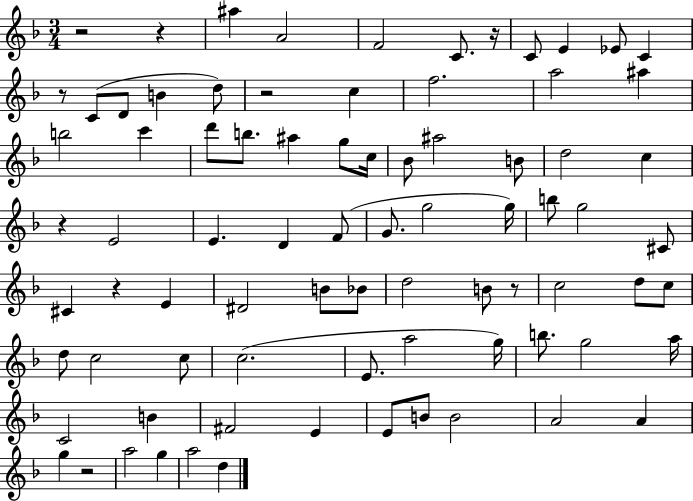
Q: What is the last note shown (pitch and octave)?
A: D5